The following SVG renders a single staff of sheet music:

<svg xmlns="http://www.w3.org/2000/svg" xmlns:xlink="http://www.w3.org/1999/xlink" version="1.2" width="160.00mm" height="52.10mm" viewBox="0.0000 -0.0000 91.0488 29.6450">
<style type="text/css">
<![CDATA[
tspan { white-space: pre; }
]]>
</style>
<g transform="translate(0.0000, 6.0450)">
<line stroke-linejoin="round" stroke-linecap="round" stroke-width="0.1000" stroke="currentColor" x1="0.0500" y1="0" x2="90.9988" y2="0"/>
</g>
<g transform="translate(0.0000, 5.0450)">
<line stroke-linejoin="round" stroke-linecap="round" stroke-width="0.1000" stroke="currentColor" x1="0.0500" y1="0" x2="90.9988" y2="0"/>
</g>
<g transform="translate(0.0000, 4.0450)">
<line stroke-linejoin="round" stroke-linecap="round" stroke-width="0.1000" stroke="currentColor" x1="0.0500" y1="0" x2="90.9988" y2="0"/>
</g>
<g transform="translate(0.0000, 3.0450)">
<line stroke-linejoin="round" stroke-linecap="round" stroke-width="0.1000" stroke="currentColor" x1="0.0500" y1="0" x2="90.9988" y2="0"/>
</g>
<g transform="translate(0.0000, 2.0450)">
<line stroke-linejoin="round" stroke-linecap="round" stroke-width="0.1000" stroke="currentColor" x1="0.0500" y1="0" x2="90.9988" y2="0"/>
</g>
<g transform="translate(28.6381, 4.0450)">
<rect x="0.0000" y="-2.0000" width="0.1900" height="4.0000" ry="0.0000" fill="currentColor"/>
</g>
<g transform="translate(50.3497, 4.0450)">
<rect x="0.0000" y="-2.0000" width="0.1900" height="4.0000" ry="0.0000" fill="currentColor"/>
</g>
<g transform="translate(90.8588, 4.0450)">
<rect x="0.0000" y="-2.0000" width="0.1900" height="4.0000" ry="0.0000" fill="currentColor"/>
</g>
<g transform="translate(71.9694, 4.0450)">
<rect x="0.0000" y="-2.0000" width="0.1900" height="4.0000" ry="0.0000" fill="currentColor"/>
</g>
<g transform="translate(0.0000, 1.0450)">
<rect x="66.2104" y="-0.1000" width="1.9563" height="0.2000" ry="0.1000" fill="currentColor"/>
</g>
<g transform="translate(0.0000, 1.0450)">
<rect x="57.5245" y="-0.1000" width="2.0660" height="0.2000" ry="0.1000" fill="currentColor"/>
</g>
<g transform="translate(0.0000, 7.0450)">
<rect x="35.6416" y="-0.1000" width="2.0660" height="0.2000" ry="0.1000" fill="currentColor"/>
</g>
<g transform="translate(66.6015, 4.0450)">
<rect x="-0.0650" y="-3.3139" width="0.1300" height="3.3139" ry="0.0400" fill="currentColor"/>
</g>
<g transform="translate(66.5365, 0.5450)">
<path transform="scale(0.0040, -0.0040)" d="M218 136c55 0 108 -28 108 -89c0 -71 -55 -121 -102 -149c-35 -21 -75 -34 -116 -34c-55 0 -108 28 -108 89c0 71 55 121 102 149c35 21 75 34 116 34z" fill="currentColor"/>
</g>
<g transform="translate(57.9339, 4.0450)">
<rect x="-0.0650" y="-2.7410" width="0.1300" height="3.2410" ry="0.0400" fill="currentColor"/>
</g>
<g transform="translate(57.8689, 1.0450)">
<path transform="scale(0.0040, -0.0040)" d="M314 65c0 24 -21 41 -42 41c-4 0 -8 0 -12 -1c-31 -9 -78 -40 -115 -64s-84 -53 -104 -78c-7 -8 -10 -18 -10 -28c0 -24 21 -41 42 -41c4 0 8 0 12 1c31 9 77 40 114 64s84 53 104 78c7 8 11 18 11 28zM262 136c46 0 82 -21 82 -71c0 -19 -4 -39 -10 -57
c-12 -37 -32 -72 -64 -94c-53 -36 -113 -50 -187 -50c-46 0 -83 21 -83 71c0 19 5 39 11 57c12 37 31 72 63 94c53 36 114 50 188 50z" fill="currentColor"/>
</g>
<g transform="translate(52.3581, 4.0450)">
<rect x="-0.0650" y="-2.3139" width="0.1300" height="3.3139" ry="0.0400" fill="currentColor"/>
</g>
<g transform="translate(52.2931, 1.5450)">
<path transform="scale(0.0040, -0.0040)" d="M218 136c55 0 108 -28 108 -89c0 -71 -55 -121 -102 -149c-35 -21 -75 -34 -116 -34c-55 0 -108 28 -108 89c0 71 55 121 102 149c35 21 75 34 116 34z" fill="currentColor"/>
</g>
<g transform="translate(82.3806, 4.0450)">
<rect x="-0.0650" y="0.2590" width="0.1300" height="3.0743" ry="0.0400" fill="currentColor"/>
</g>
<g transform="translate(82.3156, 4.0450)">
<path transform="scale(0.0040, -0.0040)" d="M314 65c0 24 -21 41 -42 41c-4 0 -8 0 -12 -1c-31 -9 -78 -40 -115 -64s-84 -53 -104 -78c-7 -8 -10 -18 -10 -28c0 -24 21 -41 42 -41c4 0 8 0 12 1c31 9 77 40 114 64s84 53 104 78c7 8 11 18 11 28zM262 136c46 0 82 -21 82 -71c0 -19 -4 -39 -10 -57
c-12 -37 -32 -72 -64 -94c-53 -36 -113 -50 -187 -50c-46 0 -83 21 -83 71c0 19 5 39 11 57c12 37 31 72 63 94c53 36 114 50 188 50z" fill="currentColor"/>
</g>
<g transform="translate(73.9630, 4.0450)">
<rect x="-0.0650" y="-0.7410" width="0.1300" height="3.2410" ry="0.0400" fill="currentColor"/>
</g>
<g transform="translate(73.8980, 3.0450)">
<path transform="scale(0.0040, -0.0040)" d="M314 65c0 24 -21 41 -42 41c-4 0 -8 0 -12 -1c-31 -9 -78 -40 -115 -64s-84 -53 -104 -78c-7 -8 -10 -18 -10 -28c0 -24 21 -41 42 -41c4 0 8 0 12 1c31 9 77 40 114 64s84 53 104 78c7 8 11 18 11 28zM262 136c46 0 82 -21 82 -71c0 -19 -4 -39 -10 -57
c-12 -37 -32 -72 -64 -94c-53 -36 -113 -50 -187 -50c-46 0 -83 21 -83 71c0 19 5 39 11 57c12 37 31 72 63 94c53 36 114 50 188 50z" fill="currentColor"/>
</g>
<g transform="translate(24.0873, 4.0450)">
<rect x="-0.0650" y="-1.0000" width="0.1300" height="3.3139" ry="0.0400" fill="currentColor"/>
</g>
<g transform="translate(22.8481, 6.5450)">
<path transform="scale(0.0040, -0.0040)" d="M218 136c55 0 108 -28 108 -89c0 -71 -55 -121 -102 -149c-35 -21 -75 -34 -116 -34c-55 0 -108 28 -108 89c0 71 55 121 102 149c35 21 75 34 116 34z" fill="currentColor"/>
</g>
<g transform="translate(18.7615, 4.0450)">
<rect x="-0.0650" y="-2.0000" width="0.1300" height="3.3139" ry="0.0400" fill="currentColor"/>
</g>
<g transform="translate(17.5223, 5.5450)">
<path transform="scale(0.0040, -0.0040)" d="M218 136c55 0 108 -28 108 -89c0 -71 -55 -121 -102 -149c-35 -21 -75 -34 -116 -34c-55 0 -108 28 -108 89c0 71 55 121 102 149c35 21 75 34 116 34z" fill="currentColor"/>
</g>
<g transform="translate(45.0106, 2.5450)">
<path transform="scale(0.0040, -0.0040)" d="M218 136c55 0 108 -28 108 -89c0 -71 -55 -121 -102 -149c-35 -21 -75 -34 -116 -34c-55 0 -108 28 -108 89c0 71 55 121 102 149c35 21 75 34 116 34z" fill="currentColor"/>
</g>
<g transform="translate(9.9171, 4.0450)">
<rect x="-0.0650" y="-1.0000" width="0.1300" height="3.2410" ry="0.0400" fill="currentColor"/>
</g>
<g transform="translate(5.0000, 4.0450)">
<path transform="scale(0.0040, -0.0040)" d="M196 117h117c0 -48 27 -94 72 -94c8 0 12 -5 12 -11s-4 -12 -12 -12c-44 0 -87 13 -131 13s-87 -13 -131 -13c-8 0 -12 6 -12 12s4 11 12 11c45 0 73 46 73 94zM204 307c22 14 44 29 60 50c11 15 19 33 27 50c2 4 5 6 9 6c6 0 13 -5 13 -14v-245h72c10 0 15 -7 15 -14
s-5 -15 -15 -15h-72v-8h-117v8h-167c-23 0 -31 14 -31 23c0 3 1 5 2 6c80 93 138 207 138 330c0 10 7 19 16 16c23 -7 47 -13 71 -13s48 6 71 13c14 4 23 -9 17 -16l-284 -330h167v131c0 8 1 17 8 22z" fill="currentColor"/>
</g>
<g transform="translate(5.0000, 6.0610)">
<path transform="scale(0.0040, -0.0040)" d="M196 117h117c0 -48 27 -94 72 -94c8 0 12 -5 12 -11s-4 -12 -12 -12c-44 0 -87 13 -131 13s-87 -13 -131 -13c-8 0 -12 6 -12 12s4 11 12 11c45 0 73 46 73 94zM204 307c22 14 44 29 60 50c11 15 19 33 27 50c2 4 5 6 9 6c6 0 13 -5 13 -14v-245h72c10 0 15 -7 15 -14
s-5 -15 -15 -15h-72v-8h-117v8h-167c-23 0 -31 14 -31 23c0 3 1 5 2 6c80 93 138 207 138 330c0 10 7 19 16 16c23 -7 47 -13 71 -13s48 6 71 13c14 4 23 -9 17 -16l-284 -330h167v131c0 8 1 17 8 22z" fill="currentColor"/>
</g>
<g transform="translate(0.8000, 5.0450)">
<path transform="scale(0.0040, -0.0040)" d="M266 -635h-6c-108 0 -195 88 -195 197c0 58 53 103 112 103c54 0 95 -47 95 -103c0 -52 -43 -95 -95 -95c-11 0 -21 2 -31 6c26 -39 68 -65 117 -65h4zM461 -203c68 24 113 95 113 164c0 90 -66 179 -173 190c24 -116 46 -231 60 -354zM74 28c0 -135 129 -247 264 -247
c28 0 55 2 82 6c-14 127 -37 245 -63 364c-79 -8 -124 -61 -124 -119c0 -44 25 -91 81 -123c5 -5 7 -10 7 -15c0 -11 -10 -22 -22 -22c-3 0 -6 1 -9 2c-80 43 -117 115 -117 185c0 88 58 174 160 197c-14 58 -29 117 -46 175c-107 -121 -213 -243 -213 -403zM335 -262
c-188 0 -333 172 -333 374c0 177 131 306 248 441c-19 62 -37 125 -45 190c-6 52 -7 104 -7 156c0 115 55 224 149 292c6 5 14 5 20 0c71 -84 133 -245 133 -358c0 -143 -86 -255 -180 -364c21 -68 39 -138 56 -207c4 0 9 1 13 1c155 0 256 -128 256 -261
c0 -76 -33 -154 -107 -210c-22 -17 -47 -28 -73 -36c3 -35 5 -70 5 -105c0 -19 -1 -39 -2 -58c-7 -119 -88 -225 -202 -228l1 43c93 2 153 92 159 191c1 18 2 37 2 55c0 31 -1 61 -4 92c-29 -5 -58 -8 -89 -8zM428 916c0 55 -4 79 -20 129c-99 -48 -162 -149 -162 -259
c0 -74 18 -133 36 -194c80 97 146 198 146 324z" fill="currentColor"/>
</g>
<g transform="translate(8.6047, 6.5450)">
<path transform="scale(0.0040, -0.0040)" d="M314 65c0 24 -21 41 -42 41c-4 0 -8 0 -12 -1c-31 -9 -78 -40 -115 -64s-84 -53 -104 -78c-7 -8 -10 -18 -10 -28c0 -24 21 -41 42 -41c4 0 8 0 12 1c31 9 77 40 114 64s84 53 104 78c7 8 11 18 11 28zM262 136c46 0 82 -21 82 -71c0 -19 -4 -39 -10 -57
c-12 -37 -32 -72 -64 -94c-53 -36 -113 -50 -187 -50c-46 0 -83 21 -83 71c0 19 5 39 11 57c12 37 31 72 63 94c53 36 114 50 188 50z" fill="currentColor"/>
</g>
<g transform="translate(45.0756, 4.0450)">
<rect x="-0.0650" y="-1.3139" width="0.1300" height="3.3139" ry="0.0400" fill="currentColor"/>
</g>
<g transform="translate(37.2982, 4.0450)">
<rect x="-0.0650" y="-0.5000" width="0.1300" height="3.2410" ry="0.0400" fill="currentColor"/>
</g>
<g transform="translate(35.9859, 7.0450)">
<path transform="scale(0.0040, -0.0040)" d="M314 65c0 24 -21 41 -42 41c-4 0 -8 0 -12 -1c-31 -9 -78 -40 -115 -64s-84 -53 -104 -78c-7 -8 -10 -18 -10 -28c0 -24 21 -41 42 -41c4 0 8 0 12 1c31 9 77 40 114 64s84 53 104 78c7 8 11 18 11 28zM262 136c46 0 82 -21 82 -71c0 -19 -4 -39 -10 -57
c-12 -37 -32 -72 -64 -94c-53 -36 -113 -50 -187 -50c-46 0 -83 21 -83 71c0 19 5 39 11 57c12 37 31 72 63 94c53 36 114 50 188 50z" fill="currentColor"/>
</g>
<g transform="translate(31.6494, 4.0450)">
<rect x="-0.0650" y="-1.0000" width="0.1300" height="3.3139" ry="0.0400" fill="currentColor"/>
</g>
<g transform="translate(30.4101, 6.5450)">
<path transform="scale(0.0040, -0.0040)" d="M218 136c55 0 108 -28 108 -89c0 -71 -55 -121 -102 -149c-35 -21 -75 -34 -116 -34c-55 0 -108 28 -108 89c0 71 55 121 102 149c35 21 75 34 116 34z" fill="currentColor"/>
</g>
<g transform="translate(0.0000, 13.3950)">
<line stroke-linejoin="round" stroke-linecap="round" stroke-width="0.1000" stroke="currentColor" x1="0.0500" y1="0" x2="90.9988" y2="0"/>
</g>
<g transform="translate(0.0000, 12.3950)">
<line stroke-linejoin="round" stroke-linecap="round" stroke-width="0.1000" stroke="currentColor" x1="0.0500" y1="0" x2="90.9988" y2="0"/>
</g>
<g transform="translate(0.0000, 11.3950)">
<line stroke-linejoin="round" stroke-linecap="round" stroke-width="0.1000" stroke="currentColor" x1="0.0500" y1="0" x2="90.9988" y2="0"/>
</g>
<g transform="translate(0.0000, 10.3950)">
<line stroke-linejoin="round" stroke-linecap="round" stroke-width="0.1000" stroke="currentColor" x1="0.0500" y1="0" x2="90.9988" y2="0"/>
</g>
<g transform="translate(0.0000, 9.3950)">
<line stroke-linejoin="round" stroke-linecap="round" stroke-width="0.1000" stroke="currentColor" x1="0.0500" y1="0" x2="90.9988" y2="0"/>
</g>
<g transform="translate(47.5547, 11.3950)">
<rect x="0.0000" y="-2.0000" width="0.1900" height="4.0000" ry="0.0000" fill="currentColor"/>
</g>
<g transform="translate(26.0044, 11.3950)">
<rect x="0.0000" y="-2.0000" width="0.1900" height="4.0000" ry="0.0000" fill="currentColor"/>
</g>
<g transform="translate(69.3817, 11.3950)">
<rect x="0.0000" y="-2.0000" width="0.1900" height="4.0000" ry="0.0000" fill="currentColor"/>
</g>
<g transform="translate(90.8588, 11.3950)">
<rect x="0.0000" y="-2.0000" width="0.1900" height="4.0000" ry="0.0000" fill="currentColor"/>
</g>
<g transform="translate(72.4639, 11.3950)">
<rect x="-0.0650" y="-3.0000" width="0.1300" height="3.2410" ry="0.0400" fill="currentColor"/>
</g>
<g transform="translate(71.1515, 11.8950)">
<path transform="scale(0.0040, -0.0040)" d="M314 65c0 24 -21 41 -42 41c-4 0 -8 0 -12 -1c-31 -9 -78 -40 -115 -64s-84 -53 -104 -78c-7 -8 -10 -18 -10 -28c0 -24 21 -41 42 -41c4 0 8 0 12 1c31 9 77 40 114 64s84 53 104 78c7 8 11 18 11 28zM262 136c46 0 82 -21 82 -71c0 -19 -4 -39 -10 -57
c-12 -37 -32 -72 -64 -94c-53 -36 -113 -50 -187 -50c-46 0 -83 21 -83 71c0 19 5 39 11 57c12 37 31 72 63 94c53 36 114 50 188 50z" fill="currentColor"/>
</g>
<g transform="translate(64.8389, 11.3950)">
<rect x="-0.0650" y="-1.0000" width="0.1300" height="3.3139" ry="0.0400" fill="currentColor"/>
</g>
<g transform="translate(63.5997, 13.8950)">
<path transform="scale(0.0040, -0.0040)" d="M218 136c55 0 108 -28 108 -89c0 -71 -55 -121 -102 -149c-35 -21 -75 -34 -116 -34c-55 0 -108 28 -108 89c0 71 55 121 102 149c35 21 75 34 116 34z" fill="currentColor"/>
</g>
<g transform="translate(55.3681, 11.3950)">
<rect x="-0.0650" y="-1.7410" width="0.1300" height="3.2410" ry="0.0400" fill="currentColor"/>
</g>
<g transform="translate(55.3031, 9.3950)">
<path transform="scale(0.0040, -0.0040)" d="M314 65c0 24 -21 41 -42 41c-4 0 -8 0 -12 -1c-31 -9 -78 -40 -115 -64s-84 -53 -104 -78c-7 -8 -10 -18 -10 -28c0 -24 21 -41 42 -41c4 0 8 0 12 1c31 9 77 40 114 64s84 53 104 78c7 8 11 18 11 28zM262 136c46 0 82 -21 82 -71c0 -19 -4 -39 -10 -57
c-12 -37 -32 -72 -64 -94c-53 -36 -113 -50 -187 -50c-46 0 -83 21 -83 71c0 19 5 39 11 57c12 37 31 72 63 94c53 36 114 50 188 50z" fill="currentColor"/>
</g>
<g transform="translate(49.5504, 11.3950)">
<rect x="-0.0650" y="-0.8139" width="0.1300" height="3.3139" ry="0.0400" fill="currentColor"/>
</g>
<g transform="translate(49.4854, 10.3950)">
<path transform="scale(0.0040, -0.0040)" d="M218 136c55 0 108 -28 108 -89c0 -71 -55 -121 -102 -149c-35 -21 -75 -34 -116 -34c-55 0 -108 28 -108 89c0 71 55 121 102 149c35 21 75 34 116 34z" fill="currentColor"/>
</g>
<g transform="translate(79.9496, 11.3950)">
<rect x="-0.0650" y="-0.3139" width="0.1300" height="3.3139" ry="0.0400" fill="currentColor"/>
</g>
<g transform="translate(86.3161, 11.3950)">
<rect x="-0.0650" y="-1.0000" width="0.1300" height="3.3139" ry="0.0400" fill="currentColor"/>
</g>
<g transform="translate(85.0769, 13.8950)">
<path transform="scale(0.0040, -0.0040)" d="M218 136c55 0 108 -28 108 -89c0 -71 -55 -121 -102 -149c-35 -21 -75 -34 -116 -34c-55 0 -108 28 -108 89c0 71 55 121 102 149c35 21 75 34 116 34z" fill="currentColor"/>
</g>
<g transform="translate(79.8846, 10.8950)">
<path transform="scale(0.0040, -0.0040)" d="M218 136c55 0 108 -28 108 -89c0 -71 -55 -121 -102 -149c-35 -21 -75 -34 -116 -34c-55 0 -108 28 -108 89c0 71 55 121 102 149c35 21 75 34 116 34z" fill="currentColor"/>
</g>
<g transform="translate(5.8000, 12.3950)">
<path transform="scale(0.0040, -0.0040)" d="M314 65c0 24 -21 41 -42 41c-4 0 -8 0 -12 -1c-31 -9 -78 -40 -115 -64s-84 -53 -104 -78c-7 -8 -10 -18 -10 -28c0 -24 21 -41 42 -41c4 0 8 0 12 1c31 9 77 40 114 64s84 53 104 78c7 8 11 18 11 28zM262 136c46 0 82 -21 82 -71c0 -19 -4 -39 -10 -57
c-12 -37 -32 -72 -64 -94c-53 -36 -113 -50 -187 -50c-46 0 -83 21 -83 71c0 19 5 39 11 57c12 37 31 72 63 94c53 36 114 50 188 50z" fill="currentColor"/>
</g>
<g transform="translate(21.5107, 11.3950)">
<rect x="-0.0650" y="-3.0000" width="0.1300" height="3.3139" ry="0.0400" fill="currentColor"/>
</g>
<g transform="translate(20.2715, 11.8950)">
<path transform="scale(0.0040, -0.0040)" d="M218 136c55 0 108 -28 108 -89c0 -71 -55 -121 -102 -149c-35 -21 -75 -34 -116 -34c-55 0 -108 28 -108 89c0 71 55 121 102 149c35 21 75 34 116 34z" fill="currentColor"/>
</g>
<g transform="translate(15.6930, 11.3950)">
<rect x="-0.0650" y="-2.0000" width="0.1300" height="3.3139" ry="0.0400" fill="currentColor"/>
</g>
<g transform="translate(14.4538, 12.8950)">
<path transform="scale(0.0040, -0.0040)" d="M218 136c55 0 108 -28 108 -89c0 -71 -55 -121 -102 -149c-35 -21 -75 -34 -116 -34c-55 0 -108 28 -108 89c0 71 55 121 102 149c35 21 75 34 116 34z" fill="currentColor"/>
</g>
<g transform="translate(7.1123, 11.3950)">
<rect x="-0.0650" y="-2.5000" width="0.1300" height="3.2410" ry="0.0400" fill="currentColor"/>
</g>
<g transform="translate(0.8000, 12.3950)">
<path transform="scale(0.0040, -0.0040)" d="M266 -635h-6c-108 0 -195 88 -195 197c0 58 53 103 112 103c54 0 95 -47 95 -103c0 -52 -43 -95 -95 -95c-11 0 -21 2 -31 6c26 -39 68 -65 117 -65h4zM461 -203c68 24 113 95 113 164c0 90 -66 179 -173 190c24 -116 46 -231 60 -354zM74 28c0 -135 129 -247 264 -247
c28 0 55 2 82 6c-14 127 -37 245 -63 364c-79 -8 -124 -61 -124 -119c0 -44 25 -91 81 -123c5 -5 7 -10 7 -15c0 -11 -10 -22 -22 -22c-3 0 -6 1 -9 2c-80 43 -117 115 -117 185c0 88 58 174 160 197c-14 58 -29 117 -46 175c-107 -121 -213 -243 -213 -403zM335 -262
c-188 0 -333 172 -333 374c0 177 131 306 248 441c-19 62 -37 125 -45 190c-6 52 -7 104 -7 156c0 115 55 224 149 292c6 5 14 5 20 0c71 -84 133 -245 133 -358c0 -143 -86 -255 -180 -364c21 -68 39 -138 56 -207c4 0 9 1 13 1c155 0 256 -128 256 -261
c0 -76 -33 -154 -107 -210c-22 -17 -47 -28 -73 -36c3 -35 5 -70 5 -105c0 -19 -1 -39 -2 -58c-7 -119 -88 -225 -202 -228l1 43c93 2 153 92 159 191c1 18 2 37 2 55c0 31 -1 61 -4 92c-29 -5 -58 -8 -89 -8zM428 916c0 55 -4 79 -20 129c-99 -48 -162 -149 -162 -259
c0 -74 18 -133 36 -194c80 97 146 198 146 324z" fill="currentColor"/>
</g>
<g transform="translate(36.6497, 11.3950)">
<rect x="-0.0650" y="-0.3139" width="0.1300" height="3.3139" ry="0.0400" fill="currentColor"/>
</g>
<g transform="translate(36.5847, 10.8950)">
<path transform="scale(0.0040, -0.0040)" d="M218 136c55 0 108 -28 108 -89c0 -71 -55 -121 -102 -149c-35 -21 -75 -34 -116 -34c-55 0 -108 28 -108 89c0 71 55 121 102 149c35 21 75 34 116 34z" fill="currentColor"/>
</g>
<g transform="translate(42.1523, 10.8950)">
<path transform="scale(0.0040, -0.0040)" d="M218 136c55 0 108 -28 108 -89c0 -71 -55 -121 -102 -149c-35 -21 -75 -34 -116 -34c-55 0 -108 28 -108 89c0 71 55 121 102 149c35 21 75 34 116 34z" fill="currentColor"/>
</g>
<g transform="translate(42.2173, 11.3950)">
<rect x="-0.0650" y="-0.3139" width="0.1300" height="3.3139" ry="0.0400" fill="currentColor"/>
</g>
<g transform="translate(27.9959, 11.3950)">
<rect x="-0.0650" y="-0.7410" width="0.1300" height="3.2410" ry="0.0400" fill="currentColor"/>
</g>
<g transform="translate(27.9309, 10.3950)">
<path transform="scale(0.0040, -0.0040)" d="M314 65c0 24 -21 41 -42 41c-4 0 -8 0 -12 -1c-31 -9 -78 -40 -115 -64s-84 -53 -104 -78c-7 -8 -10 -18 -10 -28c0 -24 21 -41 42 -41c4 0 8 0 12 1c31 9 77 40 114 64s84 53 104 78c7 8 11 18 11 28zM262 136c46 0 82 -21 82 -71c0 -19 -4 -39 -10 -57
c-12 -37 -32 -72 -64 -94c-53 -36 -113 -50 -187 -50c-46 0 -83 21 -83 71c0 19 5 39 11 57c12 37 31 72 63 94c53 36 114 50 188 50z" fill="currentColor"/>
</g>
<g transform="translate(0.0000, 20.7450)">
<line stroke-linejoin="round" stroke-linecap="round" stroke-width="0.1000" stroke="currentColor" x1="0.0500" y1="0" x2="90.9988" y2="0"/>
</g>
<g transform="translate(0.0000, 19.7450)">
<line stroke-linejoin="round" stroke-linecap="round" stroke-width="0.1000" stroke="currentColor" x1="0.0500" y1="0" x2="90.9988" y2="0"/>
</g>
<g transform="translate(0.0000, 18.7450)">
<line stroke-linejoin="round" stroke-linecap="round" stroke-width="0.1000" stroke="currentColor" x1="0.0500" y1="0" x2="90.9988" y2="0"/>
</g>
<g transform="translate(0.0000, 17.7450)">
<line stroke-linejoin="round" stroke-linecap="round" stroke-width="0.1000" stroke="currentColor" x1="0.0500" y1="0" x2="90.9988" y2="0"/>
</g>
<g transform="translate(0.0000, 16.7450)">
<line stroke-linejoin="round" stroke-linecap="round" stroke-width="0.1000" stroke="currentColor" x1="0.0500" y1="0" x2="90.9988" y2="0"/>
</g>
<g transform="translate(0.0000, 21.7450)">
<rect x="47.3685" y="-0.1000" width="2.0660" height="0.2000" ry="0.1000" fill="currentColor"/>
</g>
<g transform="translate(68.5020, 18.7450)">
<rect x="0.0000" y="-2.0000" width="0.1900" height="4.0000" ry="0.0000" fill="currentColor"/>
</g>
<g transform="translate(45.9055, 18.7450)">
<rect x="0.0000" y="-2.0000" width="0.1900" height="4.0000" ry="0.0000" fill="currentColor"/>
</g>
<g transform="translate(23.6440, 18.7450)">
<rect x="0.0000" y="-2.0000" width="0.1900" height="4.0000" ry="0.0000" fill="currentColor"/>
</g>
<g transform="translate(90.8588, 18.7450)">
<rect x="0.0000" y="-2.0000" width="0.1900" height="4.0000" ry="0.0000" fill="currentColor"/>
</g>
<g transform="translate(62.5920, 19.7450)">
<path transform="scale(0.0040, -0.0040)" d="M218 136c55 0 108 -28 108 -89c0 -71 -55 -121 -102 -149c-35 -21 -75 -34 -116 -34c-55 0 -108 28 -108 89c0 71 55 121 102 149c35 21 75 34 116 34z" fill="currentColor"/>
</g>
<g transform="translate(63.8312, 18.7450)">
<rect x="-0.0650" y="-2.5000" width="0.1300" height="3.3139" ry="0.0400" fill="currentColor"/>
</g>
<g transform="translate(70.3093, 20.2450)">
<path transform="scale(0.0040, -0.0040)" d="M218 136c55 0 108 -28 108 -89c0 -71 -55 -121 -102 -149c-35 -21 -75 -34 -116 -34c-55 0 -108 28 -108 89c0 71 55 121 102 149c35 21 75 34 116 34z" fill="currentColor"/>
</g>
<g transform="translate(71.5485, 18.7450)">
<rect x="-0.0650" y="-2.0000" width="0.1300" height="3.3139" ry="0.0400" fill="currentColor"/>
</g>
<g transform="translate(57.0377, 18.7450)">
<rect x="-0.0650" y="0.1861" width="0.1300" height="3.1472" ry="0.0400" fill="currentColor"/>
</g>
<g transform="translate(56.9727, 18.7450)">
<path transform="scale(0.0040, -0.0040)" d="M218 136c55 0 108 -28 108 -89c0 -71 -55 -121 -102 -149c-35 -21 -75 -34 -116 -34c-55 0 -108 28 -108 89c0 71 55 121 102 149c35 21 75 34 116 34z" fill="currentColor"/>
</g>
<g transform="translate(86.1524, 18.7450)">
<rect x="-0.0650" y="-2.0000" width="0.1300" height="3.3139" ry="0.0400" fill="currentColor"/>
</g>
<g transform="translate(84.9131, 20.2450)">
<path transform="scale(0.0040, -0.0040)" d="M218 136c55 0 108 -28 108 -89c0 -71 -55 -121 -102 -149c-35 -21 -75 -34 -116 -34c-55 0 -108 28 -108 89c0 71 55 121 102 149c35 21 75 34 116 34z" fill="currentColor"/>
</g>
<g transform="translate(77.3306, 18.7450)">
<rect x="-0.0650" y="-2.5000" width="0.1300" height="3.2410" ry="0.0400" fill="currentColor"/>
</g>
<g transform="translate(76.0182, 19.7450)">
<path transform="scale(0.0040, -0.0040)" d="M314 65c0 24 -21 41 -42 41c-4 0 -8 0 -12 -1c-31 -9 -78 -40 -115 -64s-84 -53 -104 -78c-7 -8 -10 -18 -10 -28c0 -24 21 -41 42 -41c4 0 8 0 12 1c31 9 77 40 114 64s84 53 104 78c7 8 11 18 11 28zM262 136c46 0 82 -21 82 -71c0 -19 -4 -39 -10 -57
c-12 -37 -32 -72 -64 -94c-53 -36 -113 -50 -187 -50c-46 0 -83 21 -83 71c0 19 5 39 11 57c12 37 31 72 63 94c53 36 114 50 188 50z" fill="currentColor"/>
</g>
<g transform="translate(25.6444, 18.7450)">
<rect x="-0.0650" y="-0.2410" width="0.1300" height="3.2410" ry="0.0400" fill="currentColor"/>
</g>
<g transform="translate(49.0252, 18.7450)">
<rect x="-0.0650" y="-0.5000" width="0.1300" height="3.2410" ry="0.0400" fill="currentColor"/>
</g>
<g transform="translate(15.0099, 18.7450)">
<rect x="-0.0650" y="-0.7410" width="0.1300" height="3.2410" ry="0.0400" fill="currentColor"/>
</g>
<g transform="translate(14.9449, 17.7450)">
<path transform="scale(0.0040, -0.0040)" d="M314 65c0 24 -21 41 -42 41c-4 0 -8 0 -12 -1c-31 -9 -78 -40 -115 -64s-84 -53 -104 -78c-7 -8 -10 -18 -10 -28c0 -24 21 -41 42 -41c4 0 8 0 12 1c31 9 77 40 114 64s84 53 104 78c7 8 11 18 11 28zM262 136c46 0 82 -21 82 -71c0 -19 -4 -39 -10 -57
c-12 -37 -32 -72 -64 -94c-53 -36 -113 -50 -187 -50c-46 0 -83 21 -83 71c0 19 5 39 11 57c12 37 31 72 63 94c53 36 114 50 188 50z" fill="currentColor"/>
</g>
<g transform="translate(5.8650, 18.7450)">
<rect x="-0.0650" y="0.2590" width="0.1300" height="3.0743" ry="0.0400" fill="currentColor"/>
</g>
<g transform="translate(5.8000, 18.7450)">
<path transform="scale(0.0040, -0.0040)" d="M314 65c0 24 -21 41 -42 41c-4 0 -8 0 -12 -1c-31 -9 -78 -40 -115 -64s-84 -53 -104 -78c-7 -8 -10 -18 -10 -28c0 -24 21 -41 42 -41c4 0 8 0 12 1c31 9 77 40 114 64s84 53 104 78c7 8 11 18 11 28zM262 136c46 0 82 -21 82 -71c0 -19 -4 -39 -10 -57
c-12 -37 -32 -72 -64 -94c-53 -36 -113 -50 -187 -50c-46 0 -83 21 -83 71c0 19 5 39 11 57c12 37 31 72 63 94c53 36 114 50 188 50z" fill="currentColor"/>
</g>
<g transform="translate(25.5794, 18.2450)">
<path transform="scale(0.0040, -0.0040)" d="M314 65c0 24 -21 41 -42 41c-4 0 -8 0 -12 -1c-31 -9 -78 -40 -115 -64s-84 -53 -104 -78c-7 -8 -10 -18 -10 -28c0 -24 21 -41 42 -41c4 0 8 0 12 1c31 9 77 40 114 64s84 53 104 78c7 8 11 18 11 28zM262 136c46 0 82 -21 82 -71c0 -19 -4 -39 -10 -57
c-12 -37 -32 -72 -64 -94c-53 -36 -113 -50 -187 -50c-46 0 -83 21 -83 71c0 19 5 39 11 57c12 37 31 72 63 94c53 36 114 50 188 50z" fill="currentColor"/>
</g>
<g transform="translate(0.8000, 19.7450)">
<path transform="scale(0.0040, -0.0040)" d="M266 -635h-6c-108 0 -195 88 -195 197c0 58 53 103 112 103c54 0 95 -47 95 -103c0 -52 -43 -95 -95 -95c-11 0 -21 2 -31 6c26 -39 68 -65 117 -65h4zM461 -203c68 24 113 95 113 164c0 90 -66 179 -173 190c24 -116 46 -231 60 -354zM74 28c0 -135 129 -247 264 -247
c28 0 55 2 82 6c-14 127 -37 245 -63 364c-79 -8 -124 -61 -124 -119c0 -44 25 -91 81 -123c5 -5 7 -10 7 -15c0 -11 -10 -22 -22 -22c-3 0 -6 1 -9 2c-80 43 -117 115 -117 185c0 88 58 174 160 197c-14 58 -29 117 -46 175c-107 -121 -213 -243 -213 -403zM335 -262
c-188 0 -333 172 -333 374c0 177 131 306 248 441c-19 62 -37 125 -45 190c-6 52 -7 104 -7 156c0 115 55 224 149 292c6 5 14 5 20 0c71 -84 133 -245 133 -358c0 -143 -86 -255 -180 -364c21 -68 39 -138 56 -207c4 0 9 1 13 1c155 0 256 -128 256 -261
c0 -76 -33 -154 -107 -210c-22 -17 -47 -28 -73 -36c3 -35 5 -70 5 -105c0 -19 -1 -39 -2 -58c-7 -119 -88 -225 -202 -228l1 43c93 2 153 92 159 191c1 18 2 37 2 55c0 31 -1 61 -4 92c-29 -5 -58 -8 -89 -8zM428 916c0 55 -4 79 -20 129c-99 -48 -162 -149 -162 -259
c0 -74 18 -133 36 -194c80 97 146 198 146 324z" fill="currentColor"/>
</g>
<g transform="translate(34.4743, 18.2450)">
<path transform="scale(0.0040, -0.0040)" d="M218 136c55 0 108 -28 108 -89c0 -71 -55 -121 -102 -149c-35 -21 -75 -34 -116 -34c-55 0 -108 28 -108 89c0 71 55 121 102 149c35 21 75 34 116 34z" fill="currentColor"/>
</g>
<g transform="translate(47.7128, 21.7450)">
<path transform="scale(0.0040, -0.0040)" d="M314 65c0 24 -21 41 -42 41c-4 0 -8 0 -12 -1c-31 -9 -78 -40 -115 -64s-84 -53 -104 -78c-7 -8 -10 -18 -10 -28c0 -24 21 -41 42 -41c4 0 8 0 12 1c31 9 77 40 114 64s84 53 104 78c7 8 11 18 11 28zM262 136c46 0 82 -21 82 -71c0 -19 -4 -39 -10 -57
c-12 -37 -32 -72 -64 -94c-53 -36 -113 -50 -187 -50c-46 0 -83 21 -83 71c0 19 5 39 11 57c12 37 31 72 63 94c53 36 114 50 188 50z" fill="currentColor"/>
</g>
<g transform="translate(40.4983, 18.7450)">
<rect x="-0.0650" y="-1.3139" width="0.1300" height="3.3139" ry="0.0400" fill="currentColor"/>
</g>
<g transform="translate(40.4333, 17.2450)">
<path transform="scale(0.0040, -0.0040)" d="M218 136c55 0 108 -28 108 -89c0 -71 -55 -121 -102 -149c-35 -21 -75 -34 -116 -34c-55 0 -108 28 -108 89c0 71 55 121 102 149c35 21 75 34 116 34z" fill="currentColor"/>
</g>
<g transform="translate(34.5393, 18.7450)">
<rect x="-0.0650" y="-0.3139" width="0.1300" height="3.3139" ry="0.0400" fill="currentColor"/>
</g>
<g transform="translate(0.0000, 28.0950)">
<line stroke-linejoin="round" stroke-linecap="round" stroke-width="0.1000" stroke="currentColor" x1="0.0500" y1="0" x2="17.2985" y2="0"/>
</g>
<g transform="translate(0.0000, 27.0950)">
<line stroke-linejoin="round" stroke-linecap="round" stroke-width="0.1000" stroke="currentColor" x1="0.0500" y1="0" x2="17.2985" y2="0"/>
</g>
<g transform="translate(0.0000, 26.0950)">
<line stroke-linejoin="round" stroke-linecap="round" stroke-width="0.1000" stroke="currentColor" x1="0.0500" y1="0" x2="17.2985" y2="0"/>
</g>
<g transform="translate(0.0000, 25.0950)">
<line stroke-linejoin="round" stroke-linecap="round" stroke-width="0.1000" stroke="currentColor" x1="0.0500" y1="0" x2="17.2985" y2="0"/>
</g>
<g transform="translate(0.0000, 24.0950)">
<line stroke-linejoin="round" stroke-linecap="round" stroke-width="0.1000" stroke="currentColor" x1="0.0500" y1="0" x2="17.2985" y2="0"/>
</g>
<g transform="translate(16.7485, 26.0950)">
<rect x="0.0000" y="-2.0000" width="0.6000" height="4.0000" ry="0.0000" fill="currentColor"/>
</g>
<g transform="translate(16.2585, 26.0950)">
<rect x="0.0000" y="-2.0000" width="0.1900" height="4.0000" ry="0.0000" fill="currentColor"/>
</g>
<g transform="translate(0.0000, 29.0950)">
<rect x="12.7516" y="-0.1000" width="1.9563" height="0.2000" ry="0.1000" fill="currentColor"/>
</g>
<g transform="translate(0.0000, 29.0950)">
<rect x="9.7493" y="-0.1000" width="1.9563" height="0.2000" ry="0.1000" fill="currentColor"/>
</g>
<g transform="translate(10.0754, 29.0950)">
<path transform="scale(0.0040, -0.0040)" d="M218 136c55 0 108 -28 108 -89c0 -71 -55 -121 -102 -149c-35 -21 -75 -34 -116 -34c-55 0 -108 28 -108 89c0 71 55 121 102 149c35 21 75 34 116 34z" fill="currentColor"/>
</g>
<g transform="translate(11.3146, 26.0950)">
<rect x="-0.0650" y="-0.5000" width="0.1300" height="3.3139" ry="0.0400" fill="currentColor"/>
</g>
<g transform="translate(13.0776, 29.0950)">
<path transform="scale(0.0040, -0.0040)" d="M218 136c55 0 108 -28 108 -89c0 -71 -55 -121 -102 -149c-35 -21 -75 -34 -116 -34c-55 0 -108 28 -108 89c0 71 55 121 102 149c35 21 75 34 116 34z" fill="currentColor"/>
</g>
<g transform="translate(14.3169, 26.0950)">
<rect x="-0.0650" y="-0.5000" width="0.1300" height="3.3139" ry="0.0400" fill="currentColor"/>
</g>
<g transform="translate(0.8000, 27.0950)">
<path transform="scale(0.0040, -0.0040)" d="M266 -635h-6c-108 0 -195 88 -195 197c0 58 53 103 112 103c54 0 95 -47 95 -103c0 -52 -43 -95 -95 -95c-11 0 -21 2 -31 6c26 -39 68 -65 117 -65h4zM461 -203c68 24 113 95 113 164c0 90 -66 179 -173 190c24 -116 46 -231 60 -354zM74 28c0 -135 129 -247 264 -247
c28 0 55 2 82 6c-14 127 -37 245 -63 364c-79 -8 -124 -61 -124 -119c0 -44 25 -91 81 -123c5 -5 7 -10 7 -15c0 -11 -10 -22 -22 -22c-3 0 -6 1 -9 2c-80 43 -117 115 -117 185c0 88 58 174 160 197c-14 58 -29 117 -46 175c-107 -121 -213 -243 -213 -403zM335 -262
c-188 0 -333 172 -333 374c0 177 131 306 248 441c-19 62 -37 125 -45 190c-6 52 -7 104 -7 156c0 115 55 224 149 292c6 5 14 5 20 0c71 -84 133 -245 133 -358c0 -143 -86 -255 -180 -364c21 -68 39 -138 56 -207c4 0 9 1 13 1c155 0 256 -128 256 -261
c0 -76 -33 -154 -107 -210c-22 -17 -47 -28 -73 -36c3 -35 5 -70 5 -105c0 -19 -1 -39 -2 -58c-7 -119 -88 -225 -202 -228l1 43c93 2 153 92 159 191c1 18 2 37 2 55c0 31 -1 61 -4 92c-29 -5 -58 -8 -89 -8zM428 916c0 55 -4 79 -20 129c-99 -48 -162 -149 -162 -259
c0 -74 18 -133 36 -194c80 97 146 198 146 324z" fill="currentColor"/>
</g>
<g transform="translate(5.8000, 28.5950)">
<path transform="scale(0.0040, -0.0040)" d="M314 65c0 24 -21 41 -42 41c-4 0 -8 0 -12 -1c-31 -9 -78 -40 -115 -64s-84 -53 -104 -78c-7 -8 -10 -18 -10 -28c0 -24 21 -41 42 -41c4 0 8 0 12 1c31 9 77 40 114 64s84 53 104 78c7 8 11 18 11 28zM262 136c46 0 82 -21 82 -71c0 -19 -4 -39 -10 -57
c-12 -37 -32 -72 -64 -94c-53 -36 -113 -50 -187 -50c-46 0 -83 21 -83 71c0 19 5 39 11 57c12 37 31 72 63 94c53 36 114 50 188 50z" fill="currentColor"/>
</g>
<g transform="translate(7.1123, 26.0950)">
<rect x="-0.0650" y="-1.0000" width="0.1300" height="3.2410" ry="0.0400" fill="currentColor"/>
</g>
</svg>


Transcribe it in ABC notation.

X:1
T:
M:4/4
L:1/8
K:C
D4 F2 D2 | D2 C4 e2 | g2 a4 b2 | d4 B4 |
G4 F2 A2 | d4 c2 c2 | d2 f4 D2 | A4 c2 D2 |
B4 d4 | c4 c2 e2 | C4 B2 G2 | F2 G4 F2 |
D4 C2 C2 |]